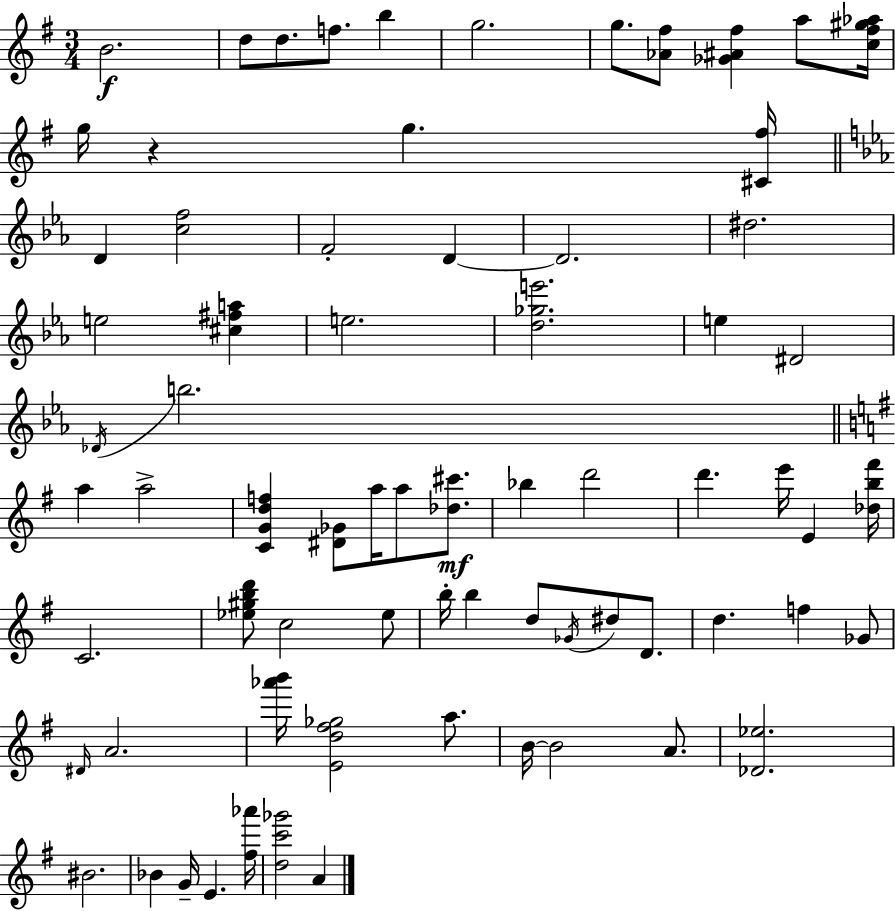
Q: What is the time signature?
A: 3/4